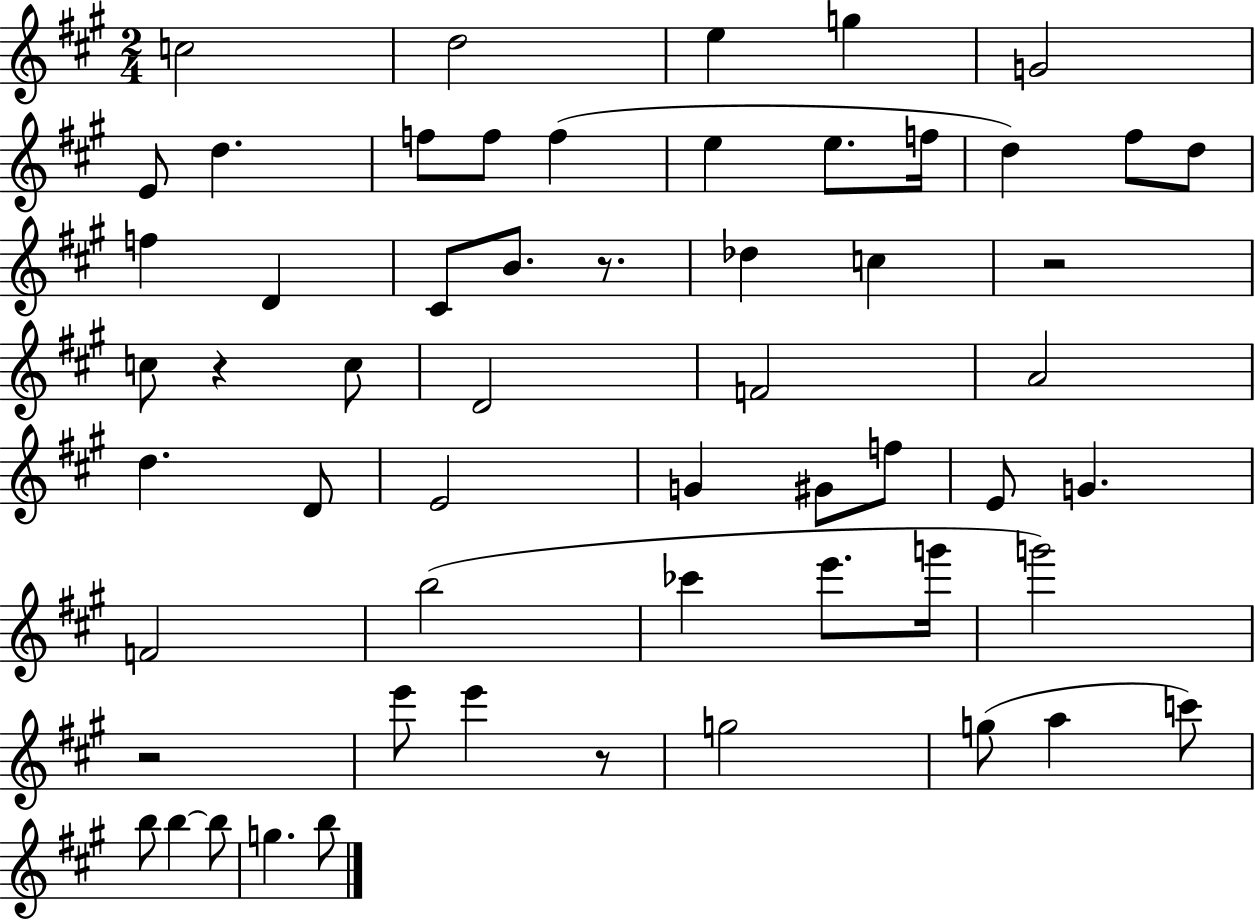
{
  \clef treble
  \numericTimeSignature
  \time 2/4
  \key a \major
  c''2 | d''2 | e''4 g''4 | g'2 | \break e'8 d''4. | f''8 f''8 f''4( | e''4 e''8. f''16 | d''4) fis''8 d''8 | \break f''4 d'4 | cis'8 b'8. r8. | des''4 c''4 | r2 | \break c''8 r4 c''8 | d'2 | f'2 | a'2 | \break d''4. d'8 | e'2 | g'4 gis'8 f''8 | e'8 g'4. | \break f'2 | b''2( | ces'''4 e'''8. g'''16 | g'''2) | \break r2 | e'''8 e'''4 r8 | g''2 | g''8( a''4 c'''8) | \break b''8 b''4~ b''8 | g''4. b''8 | \bar "|."
}